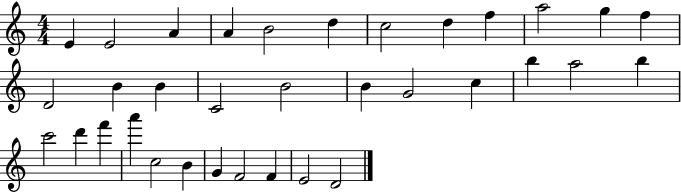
{
  \clef treble
  \numericTimeSignature
  \time 4/4
  \key c \major
  e'4 e'2 a'4 | a'4 b'2 d''4 | c''2 d''4 f''4 | a''2 g''4 f''4 | \break d'2 b'4 b'4 | c'2 b'2 | b'4 g'2 c''4 | b''4 a''2 b''4 | \break c'''2 d'''4 f'''4 | a'''4 c''2 b'4 | g'4 f'2 f'4 | e'2 d'2 | \break \bar "|."
}